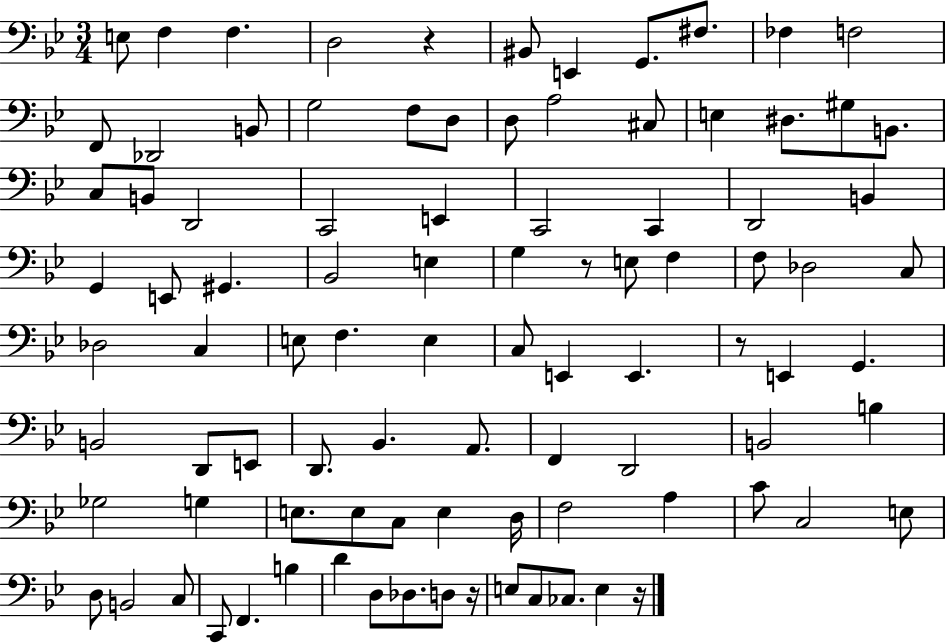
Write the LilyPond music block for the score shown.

{
  \clef bass
  \numericTimeSignature
  \time 3/4
  \key bes \major
  e8 f4 f4. | d2 r4 | bis,8 e,4 g,8. fis8. | fes4 f2 | \break f,8 des,2 b,8 | g2 f8 d8 | d8 a2 cis8 | e4 dis8. gis8 b,8. | \break c8 b,8 d,2 | c,2 e,4 | c,2 c,4 | d,2 b,4 | \break g,4 e,8 gis,4. | bes,2 e4 | g4 r8 e8 f4 | f8 des2 c8 | \break des2 c4 | e8 f4. e4 | c8 e,4 e,4. | r8 e,4 g,4. | \break b,2 d,8 e,8 | d,8. bes,4. a,8. | f,4 d,2 | b,2 b4 | \break ges2 g4 | e8. e8 c8 e4 d16 | f2 a4 | c'8 c2 e8 | \break d8 b,2 c8 | c,8 f,4. b4 | d'4 d8 des8. d8 r16 | e8 c8 ces8. e4 r16 | \break \bar "|."
}